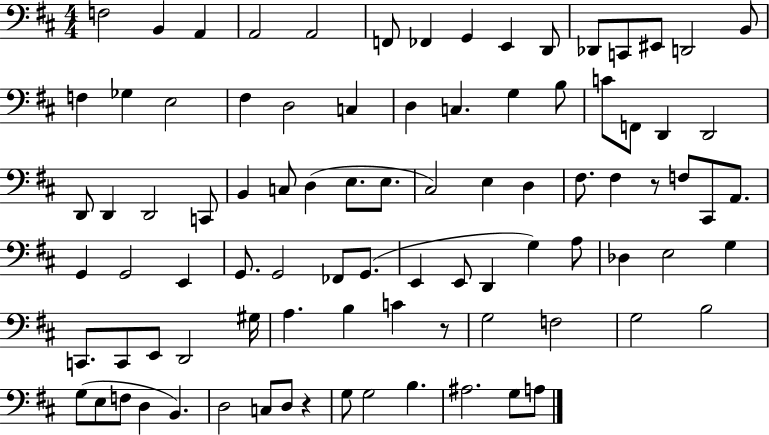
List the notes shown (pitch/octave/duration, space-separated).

F3/h B2/q A2/q A2/h A2/h F2/e Fb2/q G2/q E2/q D2/e Db2/e C2/e E#2/e D2/h B2/e F3/q Gb3/q E3/h F#3/q D3/h C3/q D3/q C3/q. G3/q B3/e C4/e F2/e D2/q D2/h D2/e D2/q D2/h C2/e B2/q C3/e D3/q E3/e. E3/e. C#3/h E3/q D3/q F#3/e. F#3/q R/e F3/e C#2/e A2/e. G2/q G2/h E2/q G2/e. G2/h Fb2/e G2/e. E2/q E2/e D2/q G3/q A3/e Db3/q E3/h G3/q C2/e. C2/e E2/e D2/h G#3/s A3/q. B3/q C4/q R/e G3/h F3/h G3/h B3/h G3/e E3/e F3/e D3/q B2/q. D3/h C3/e D3/e R/q G3/e G3/h B3/q. A#3/h. G3/e A3/e